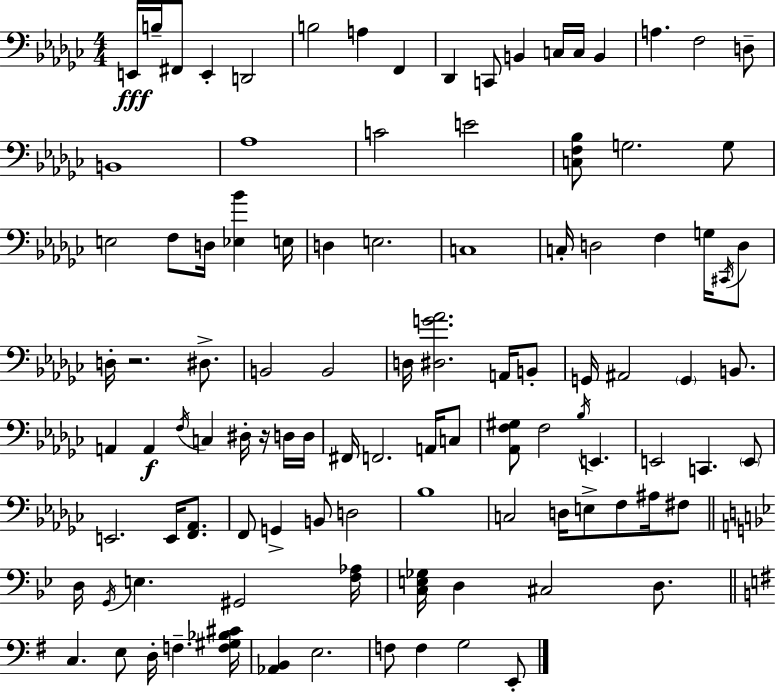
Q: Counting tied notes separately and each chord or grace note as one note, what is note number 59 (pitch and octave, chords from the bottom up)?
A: F2